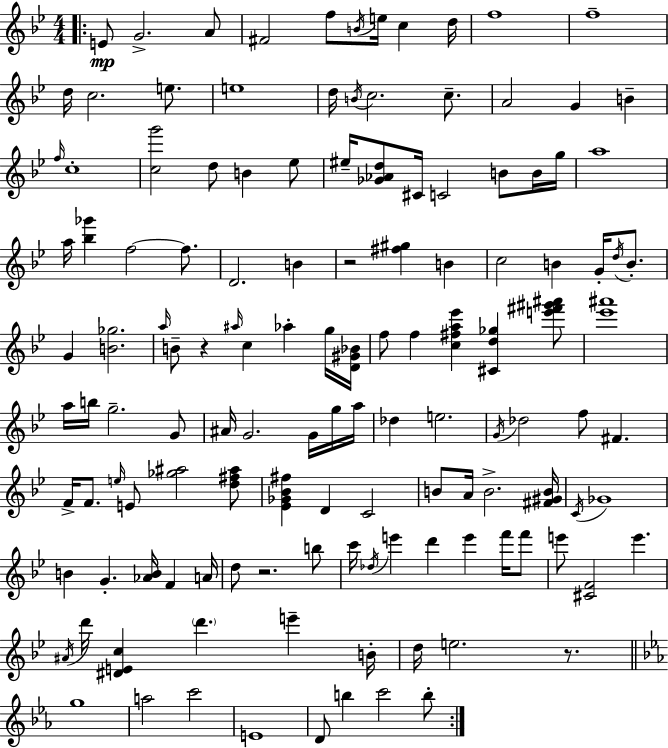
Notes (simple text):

E4/e G4/h. A4/e F#4/h F5/e {B4/s} E5/s C5/q D5/s F5/w F5/w D5/s C5/h. E5/e. E5/w D5/s {B4/s} C5/h. C5/e. A4/h G4/q B4/q {F5/s} C5/w [C5,G6]/h D5/e B4/q Eb5/e E#5/s [Gb4,Ab4,D5]/e C#4/s C4/h B4/e B4/s G5/s A5/w A5/s [Bb5,Gb6]/q F5/h F5/e. D4/h. B4/q R/h [F#5,G#5]/q B4/q C5/h B4/q G4/s {D5/s} B4/e. G4/q [B4,Gb5]/h. {A5/s} B4/e R/q {A#5/s} C5/q Ab5/q G5/s [D4,G#4,Bb4]/s F5/e F5/q [C5,F#5,A5,Eb6]/q [C#4,D5,Gb5]/q [E6,F#6,G#6,A#6]/e [Eb6,A#6]/w A5/s B5/s G5/h. G4/e A#4/s G4/h. G4/s G5/s A5/s Db5/q E5/h. {G4/s} Db5/h F5/e F#4/q. F4/s F4/e. {E5/s} E4/e [Gb5,A#5]/h [D5,F#5,A#5]/e [Eb4,Gb4,Bb4,F#5]/q D4/q C4/h B4/e A4/s B4/h. [F#4,G#4,B4]/s {C4/s} Gb4/w B4/q G4/q. [Ab4,B4]/s F4/q A4/s D5/e R/h. B5/e C6/s {Db5/s} E6/q D6/q E6/q F6/s F6/e E6/e [C#4,F4]/h E6/q. {A#4/s} D6/s [D#4,E4,C5]/q D6/q. E6/q B4/s D5/s E5/h. R/e. G5/w A5/h C6/h E4/w D4/e B5/q C6/h B5/e